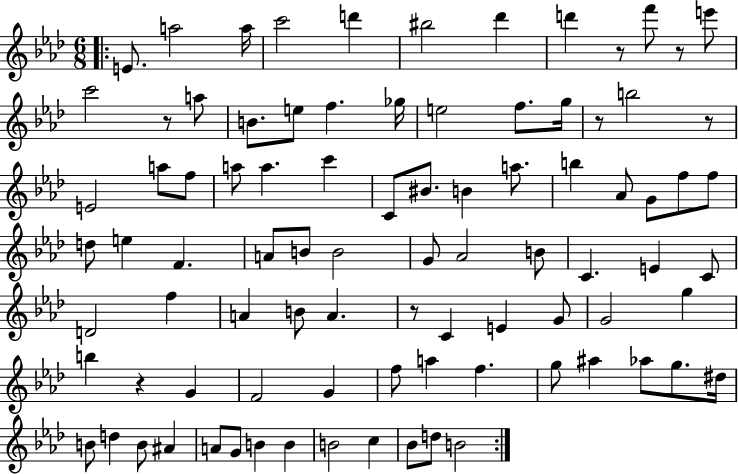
{
  \clef treble
  \numericTimeSignature
  \time 6/8
  \key aes \major
  \repeat volta 2 { \bar ".|:" e'8. a''2 a''16 | c'''2 d'''4 | bis''2 des'''4 | d'''4 r8 f'''8 r8 e'''8 | \break c'''2 r8 a''8 | b'8. e''8 f''4. ges''16 | e''2 f''8. g''16 | r8 b''2 r8 | \break e'2 a''8 f''8 | a''8 a''4. c'''4 | c'8 bis'8. b'4 a''8. | b''4 aes'8 g'8 f''8 f''8 | \break d''8 e''4 f'4. | a'8 b'8 b'2 | g'8 aes'2 b'8 | c'4. e'4 c'8 | \break d'2 f''4 | a'4 b'8 a'4. | r8 c'4 e'4 g'8 | g'2 g''4 | \break b''4 r4 g'4 | f'2 g'4 | f''8 a''4 f''4. | g''8 ais''4 aes''8 g''8. dis''16 | \break b'8 d''4 b'8 ais'4 | a'8 g'8 b'4 b'4 | b'2 c''4 | bes'8 d''8 b'2 | \break }
}